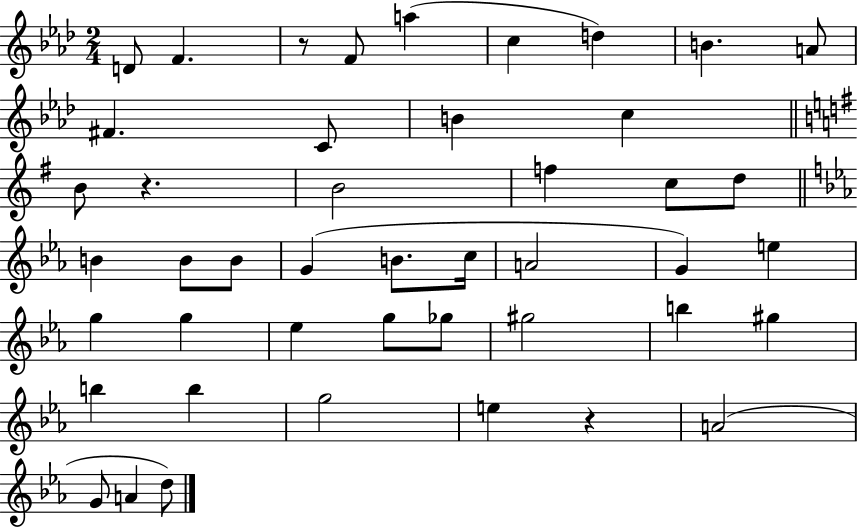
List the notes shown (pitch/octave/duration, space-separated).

D4/e F4/q. R/e F4/e A5/q C5/q D5/q B4/q. A4/e F#4/q. C4/e B4/q C5/q B4/e R/q. B4/h F5/q C5/e D5/e B4/q B4/e B4/e G4/q B4/e. C5/s A4/h G4/q E5/q G5/q G5/q Eb5/q G5/e Gb5/e G#5/h B5/q G#5/q B5/q B5/q G5/h E5/q R/q A4/h G4/e A4/q D5/e